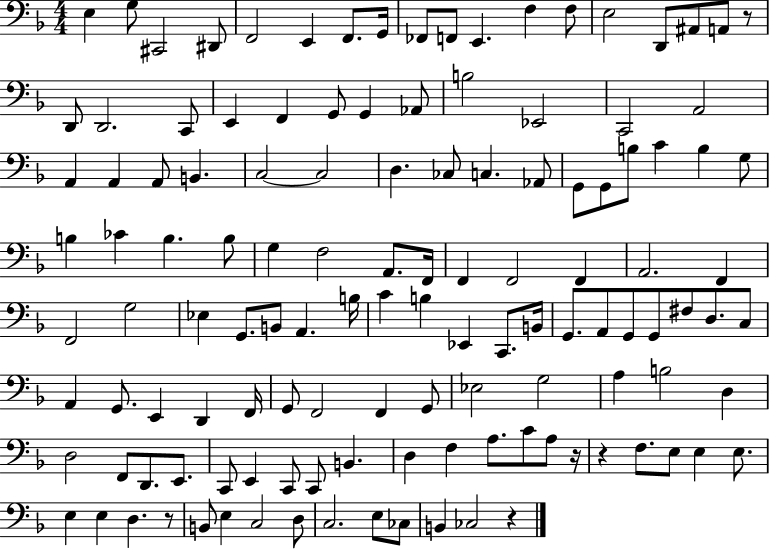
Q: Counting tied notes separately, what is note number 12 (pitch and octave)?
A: F3